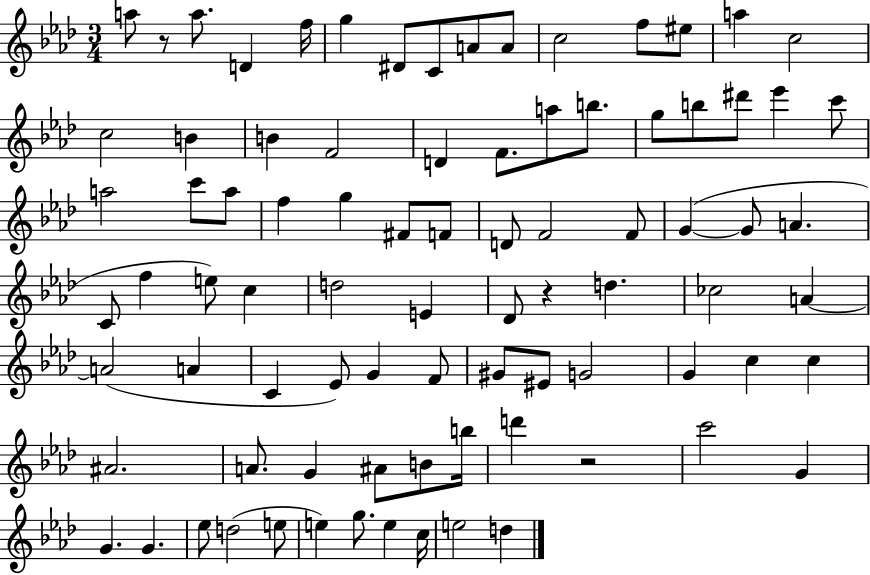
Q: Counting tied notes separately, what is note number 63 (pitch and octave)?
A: A#4